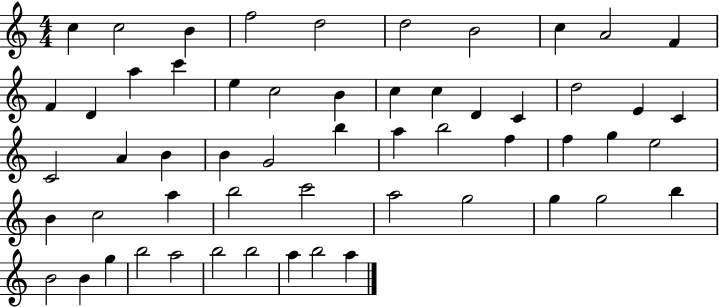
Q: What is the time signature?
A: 4/4